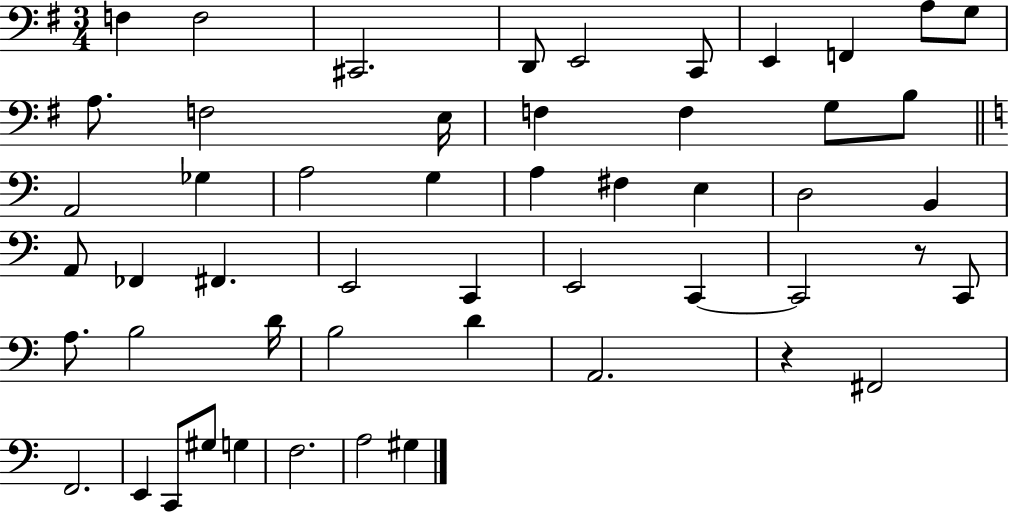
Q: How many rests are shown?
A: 2